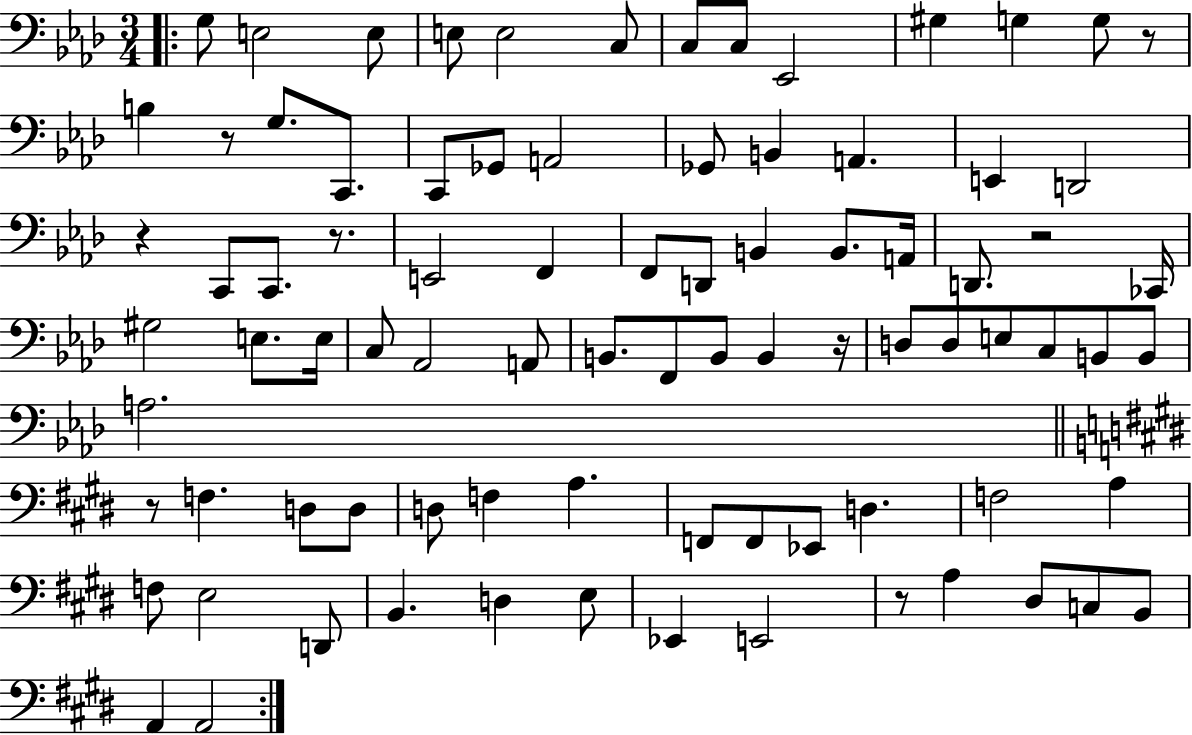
{
  \clef bass
  \numericTimeSignature
  \time 3/4
  \key aes \major
  \repeat volta 2 { \bar ".|:" g8 e2 e8 | e8 e2 c8 | c8 c8 ees,2 | gis4 g4 g8 r8 | \break b4 r8 g8. c,8. | c,8 ges,8 a,2 | ges,8 b,4 a,4. | e,4 d,2 | \break r4 c,8 c,8. r8. | e,2 f,4 | f,8 d,8 b,4 b,8. a,16 | d,8. r2 ces,16 | \break gis2 e8. e16 | c8 aes,2 a,8 | b,8. f,8 b,8 b,4 r16 | d8 d8 e8 c8 b,8 b,8 | \break a2. | \bar "||" \break \key e \major r8 f4. d8 d8 | d8 f4 a4. | f,8 f,8 ees,8 d4. | f2 a4 | \break f8 e2 d,8 | b,4. d4 e8 | ees,4 e,2 | r8 a4 dis8 c8 b,8 | \break a,4 a,2 | }
}